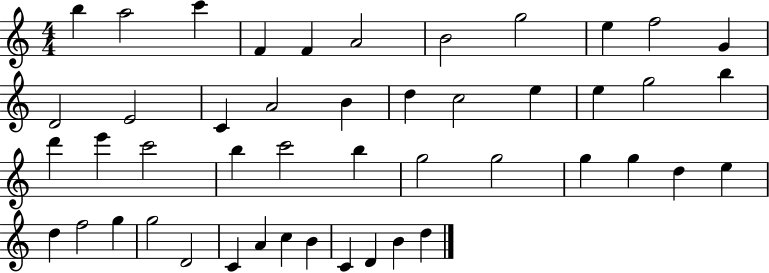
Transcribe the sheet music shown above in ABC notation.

X:1
T:
M:4/4
L:1/8
K:C
b2 a4 c'2 | F2 F2 A4 | B4 g4 | e2 f4 G2 |
D4 E4 | C2 A4 B2 | d2 c4 e2 | e2 g4 b2 |
d'2 e'2 c'4 | b2 c'4 b2 | g4 g4 | g2 g2 d2 e2 |
d2 f4 g2 | g4 D4 | C2 A2 c2 B2 | C2 D2 B2 d2 |]